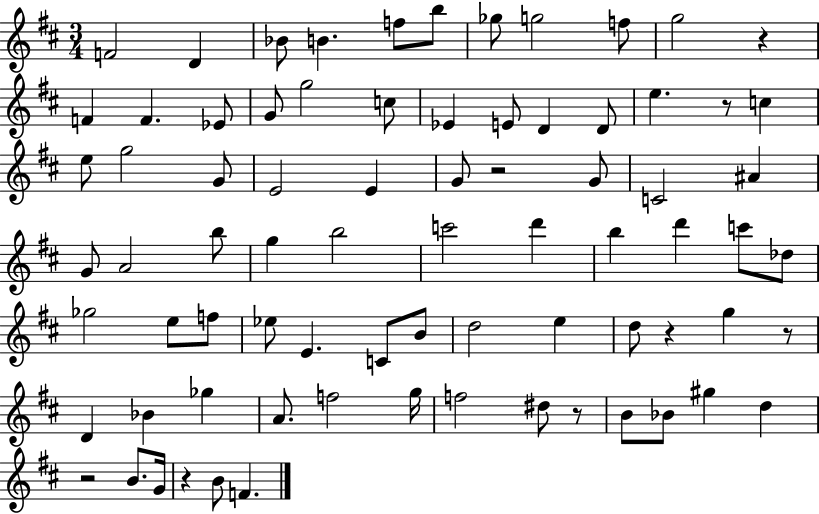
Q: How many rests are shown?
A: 8